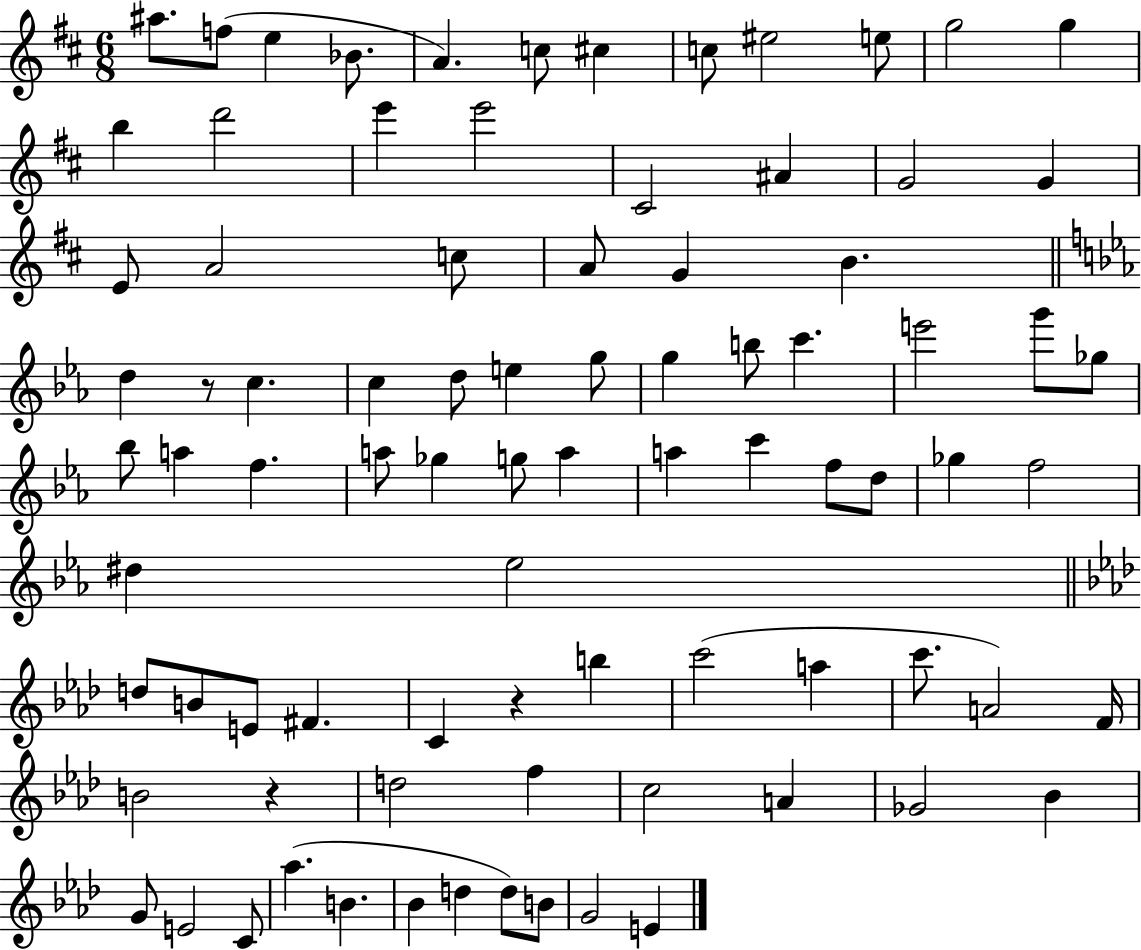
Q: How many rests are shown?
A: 3